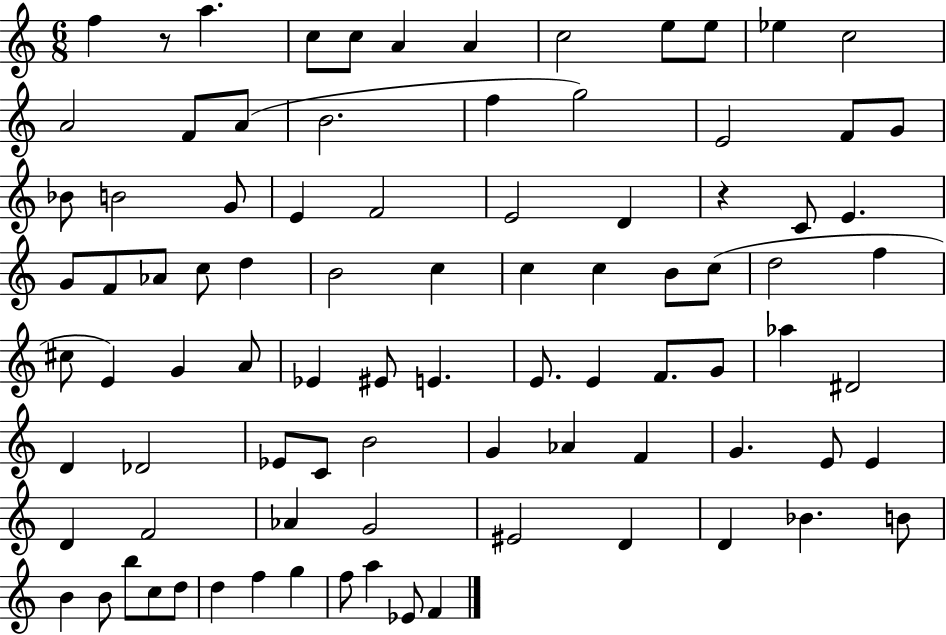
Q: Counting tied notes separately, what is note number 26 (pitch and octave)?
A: E4